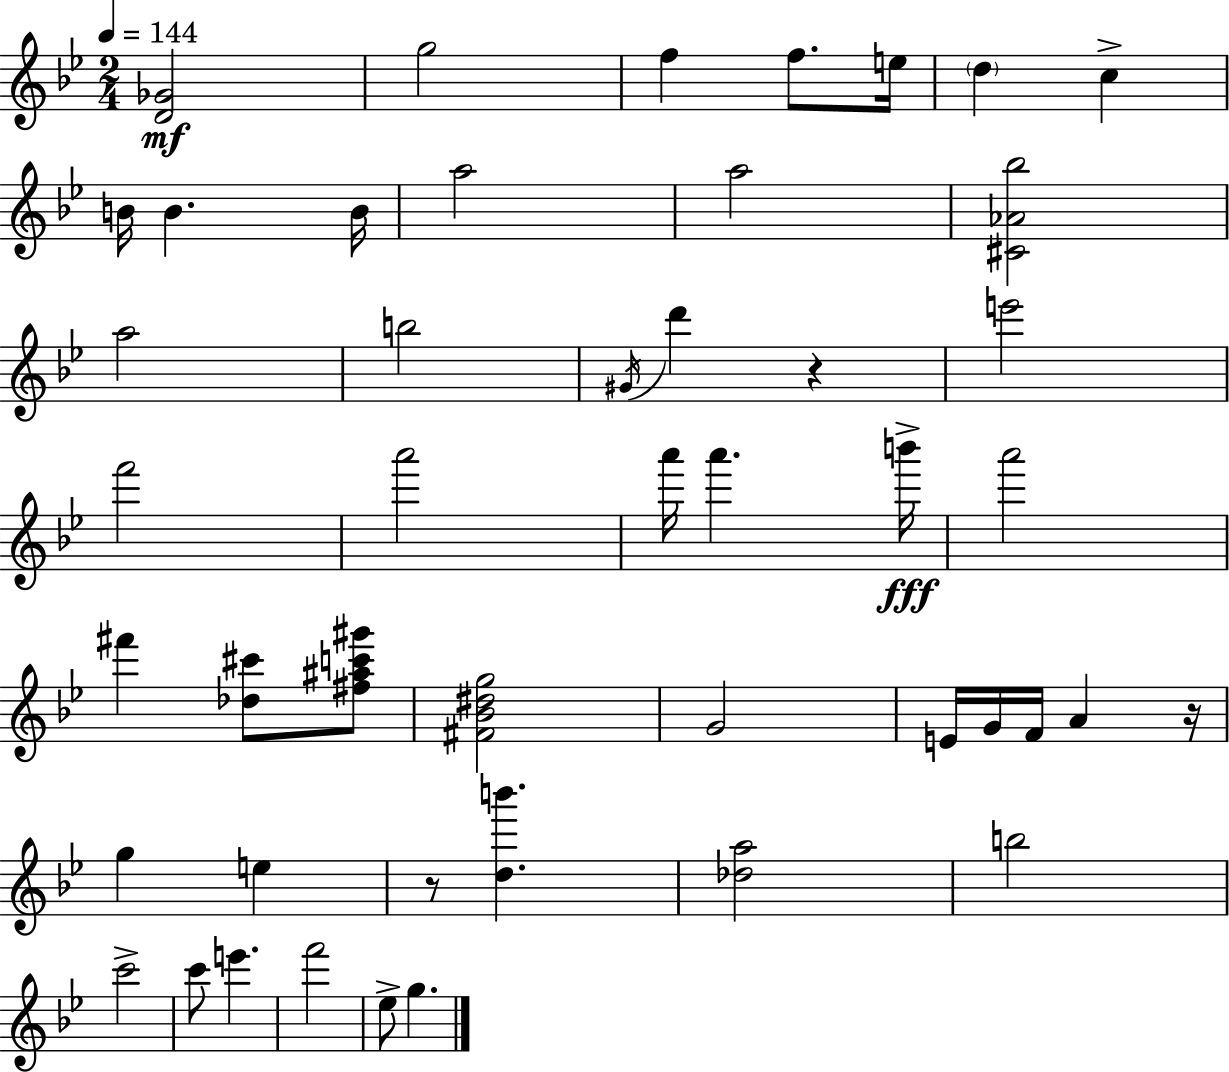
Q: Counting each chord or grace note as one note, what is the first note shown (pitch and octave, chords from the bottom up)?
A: [D4,Gb4]